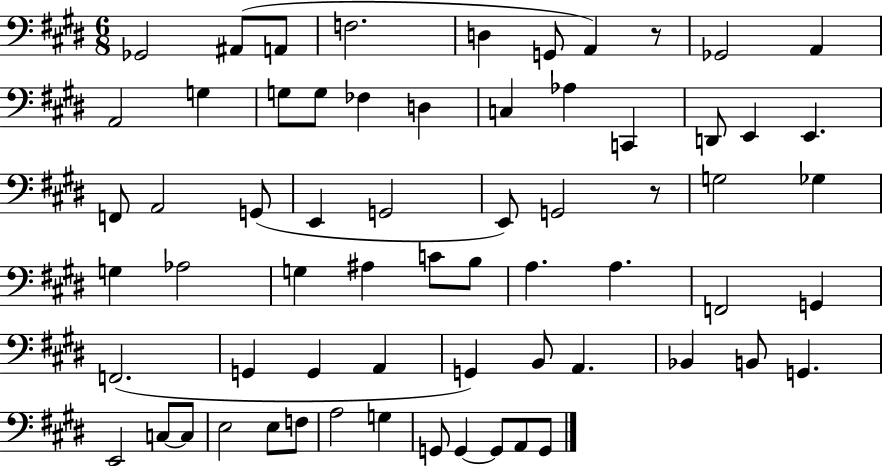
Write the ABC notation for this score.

X:1
T:
M:6/8
L:1/8
K:E clef=bass
_G,,4 (^A,, =A,, | =F,6 | =D,2 =G,, A,,2) z | _G,,4 A,,2 |
A,,4 =G,2 | =G, =G, _F,2 =D,2 | =C,2 _A,2 =C,,2 | =D,, E,,2 E,,3 |
=F,, A,,4 (=G,, | E,,2 =G,,4 | E,,) =G,,4 z | =G,4 _G,2 |
=G,2 _A,4 | =G,2 ^A,2 =C B, | A,3 A,3 | =F,,4 =G,,2 |
(=F,,6 | =G,,2 =G,,2 A,,2 | =G,,2) B,, A,,3 | _B,,2 =B,, =G,,3 |
E,,4 =C,- =C, | E,4 E, =F, | A,4 =G,2 | =G,, =G,,2- =G,, A,, =G,, |]